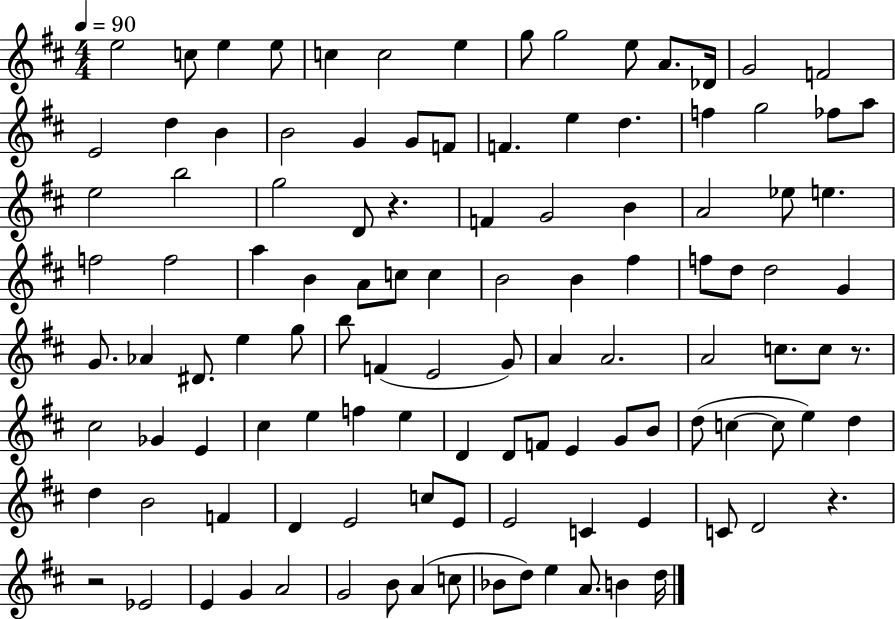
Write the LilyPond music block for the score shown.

{
  \clef treble
  \numericTimeSignature
  \time 4/4
  \key d \major
  \tempo 4 = 90
  e''2 c''8 e''4 e''8 | c''4 c''2 e''4 | g''8 g''2 e''8 a'8. des'16 | g'2 f'2 | \break e'2 d''4 b'4 | b'2 g'4 g'8 f'8 | f'4. e''4 d''4. | f''4 g''2 fes''8 a''8 | \break e''2 b''2 | g''2 d'8 r4. | f'4 g'2 b'4 | a'2 ees''8 e''4. | \break f''2 f''2 | a''4 b'4 a'8 c''8 c''4 | b'2 b'4 fis''4 | f''8 d''8 d''2 g'4 | \break g'8. aes'4 dis'8. e''4 g''8 | b''8 f'4( e'2 g'8) | a'4 a'2. | a'2 c''8. c''8 r8. | \break cis''2 ges'4 e'4 | cis''4 e''4 f''4 e''4 | d'4 d'8 f'8 e'4 g'8 b'8 | d''8( c''4~ c''8 e''4) d''4 | \break d''4 b'2 f'4 | d'4 e'2 c''8 e'8 | e'2 c'4 e'4 | c'8 d'2 r4. | \break r2 ees'2 | e'4 g'4 a'2 | g'2 b'8 a'4( c''8 | bes'8 d''8) e''4 a'8. b'4 d''16 | \break \bar "|."
}